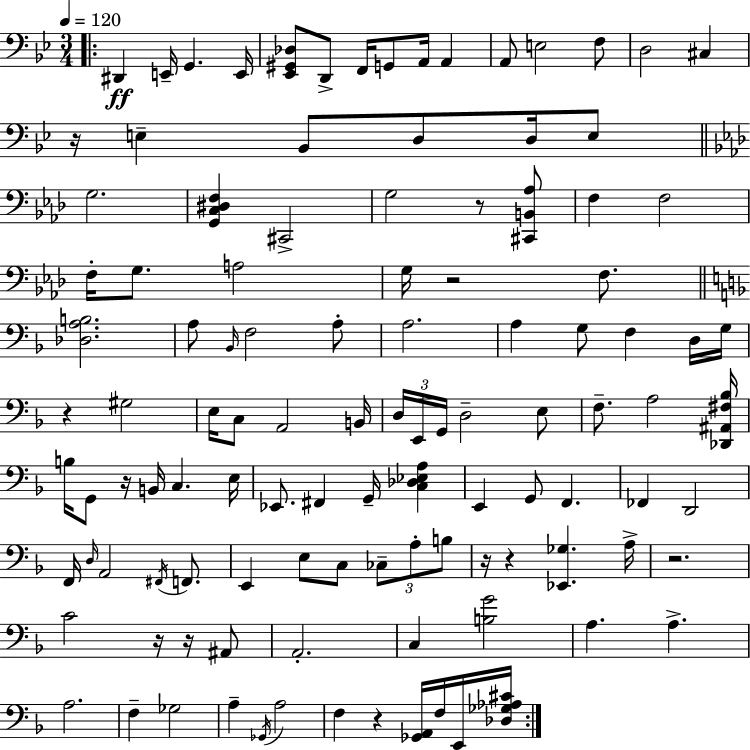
{
  \clef bass
  \numericTimeSignature
  \time 3/4
  \key g \minor
  \tempo 4 = 120
  \repeat volta 2 { \bar ".|:" dis,4\ff e,16-- g,4. e,16 | <ees, gis, des>8 d,8-> f,16 g,8 a,16 a,4 | a,8 e2 f8 | d2 cis4 | \break r16 e4-- bes,8 d8 d16 e8 | \bar "||" \break \key aes \major g2. | <g, c dis f>4 cis,2-> | g2 r8 <cis, b, aes>8 | f4 f2 | \break f16-. g8. a2 | g16 r2 f8. | \bar "||" \break \key d \minor <des a b>2. | a8 \grace { bes,16 } f2 a8-. | a2. | a4 g8 f4 d16 g16 | \break r4 gis2 | e16 c8 a,2 b,16 | \tuplet 3/2 { d16 e,16 g,16 } d2-- e8 | f8.-- a2 <des, ais, fis bes>16 | \break b16 g,8 r16 b,16 c4. e16 | ees,8. fis,4 g,16-- <c des ees a>4 | e,4 g,8 f,4. | fes,4 d,2 | \break f,16 \grace { d16 } a,2 \acciaccatura { fis,16 } f,8. | e,4 e8 c8 \tuplet 3/2 { ces8-- a8-. b8 } | r16 r4 <ees, ges>4. a16-> | r2. | \break c'2 r16 r16 ais,8 | a,2.-. | c4 <b g'>2 | a4. a4.-> | \break a2. | f4-- ges2 | a4-- \acciaccatura { ges,16 } a2 | f4 r4 <ges, a,>16 f16 e,16 <des ges aes cis'>16 | \break }
}